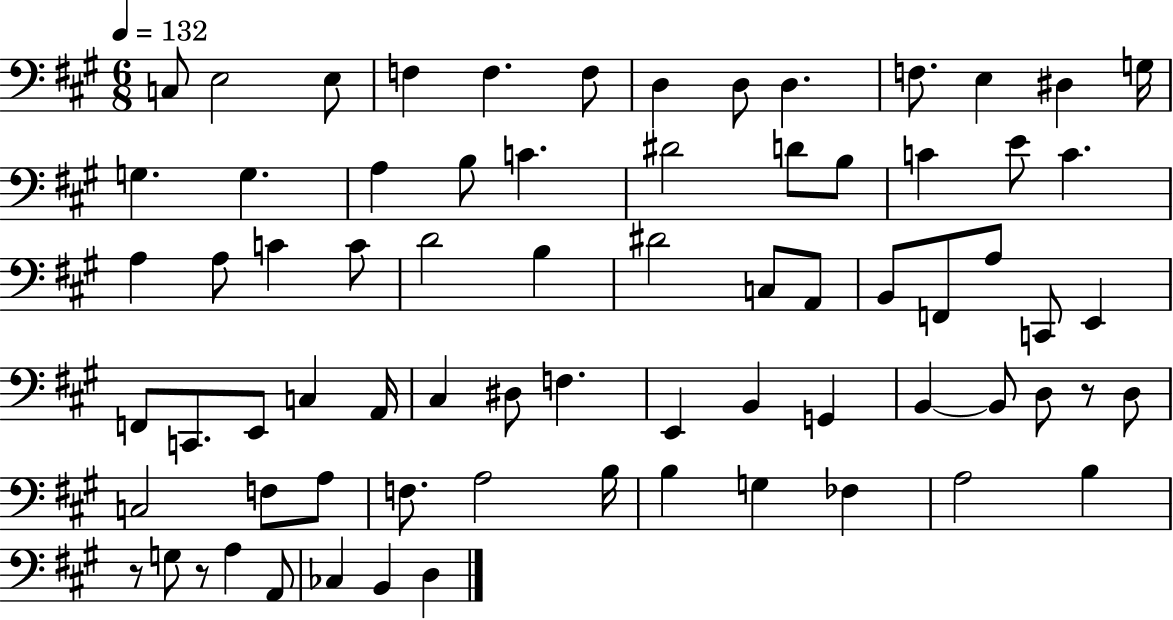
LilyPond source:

{
  \clef bass
  \numericTimeSignature
  \time 6/8
  \key a \major
  \tempo 4 = 132
  c8 e2 e8 | f4 f4. f8 | d4 d8 d4. | f8. e4 dis4 g16 | \break g4. g4. | a4 b8 c'4. | dis'2 d'8 b8 | c'4 e'8 c'4. | \break a4 a8 c'4 c'8 | d'2 b4 | dis'2 c8 a,8 | b,8 f,8 a8 c,8 e,4 | \break f,8 c,8. e,8 c4 a,16 | cis4 dis8 f4. | e,4 b,4 g,4 | b,4~ b,8 d8 r8 d8 | \break c2 f8 a8 | f8. a2 b16 | b4 g4 fes4 | a2 b4 | \break r8 g8 r8 a4 a,8 | ces4 b,4 d4 | \bar "|."
}